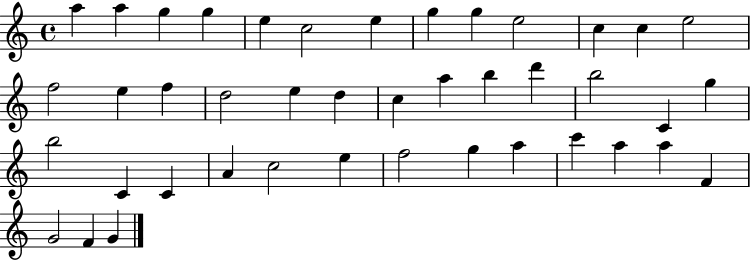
{
  \clef treble
  \time 4/4
  \defaultTimeSignature
  \key c \major
  a''4 a''4 g''4 g''4 | e''4 c''2 e''4 | g''4 g''4 e''2 | c''4 c''4 e''2 | \break f''2 e''4 f''4 | d''2 e''4 d''4 | c''4 a''4 b''4 d'''4 | b''2 c'4 g''4 | \break b''2 c'4 c'4 | a'4 c''2 e''4 | f''2 g''4 a''4 | c'''4 a''4 a''4 f'4 | \break g'2 f'4 g'4 | \bar "|."
}